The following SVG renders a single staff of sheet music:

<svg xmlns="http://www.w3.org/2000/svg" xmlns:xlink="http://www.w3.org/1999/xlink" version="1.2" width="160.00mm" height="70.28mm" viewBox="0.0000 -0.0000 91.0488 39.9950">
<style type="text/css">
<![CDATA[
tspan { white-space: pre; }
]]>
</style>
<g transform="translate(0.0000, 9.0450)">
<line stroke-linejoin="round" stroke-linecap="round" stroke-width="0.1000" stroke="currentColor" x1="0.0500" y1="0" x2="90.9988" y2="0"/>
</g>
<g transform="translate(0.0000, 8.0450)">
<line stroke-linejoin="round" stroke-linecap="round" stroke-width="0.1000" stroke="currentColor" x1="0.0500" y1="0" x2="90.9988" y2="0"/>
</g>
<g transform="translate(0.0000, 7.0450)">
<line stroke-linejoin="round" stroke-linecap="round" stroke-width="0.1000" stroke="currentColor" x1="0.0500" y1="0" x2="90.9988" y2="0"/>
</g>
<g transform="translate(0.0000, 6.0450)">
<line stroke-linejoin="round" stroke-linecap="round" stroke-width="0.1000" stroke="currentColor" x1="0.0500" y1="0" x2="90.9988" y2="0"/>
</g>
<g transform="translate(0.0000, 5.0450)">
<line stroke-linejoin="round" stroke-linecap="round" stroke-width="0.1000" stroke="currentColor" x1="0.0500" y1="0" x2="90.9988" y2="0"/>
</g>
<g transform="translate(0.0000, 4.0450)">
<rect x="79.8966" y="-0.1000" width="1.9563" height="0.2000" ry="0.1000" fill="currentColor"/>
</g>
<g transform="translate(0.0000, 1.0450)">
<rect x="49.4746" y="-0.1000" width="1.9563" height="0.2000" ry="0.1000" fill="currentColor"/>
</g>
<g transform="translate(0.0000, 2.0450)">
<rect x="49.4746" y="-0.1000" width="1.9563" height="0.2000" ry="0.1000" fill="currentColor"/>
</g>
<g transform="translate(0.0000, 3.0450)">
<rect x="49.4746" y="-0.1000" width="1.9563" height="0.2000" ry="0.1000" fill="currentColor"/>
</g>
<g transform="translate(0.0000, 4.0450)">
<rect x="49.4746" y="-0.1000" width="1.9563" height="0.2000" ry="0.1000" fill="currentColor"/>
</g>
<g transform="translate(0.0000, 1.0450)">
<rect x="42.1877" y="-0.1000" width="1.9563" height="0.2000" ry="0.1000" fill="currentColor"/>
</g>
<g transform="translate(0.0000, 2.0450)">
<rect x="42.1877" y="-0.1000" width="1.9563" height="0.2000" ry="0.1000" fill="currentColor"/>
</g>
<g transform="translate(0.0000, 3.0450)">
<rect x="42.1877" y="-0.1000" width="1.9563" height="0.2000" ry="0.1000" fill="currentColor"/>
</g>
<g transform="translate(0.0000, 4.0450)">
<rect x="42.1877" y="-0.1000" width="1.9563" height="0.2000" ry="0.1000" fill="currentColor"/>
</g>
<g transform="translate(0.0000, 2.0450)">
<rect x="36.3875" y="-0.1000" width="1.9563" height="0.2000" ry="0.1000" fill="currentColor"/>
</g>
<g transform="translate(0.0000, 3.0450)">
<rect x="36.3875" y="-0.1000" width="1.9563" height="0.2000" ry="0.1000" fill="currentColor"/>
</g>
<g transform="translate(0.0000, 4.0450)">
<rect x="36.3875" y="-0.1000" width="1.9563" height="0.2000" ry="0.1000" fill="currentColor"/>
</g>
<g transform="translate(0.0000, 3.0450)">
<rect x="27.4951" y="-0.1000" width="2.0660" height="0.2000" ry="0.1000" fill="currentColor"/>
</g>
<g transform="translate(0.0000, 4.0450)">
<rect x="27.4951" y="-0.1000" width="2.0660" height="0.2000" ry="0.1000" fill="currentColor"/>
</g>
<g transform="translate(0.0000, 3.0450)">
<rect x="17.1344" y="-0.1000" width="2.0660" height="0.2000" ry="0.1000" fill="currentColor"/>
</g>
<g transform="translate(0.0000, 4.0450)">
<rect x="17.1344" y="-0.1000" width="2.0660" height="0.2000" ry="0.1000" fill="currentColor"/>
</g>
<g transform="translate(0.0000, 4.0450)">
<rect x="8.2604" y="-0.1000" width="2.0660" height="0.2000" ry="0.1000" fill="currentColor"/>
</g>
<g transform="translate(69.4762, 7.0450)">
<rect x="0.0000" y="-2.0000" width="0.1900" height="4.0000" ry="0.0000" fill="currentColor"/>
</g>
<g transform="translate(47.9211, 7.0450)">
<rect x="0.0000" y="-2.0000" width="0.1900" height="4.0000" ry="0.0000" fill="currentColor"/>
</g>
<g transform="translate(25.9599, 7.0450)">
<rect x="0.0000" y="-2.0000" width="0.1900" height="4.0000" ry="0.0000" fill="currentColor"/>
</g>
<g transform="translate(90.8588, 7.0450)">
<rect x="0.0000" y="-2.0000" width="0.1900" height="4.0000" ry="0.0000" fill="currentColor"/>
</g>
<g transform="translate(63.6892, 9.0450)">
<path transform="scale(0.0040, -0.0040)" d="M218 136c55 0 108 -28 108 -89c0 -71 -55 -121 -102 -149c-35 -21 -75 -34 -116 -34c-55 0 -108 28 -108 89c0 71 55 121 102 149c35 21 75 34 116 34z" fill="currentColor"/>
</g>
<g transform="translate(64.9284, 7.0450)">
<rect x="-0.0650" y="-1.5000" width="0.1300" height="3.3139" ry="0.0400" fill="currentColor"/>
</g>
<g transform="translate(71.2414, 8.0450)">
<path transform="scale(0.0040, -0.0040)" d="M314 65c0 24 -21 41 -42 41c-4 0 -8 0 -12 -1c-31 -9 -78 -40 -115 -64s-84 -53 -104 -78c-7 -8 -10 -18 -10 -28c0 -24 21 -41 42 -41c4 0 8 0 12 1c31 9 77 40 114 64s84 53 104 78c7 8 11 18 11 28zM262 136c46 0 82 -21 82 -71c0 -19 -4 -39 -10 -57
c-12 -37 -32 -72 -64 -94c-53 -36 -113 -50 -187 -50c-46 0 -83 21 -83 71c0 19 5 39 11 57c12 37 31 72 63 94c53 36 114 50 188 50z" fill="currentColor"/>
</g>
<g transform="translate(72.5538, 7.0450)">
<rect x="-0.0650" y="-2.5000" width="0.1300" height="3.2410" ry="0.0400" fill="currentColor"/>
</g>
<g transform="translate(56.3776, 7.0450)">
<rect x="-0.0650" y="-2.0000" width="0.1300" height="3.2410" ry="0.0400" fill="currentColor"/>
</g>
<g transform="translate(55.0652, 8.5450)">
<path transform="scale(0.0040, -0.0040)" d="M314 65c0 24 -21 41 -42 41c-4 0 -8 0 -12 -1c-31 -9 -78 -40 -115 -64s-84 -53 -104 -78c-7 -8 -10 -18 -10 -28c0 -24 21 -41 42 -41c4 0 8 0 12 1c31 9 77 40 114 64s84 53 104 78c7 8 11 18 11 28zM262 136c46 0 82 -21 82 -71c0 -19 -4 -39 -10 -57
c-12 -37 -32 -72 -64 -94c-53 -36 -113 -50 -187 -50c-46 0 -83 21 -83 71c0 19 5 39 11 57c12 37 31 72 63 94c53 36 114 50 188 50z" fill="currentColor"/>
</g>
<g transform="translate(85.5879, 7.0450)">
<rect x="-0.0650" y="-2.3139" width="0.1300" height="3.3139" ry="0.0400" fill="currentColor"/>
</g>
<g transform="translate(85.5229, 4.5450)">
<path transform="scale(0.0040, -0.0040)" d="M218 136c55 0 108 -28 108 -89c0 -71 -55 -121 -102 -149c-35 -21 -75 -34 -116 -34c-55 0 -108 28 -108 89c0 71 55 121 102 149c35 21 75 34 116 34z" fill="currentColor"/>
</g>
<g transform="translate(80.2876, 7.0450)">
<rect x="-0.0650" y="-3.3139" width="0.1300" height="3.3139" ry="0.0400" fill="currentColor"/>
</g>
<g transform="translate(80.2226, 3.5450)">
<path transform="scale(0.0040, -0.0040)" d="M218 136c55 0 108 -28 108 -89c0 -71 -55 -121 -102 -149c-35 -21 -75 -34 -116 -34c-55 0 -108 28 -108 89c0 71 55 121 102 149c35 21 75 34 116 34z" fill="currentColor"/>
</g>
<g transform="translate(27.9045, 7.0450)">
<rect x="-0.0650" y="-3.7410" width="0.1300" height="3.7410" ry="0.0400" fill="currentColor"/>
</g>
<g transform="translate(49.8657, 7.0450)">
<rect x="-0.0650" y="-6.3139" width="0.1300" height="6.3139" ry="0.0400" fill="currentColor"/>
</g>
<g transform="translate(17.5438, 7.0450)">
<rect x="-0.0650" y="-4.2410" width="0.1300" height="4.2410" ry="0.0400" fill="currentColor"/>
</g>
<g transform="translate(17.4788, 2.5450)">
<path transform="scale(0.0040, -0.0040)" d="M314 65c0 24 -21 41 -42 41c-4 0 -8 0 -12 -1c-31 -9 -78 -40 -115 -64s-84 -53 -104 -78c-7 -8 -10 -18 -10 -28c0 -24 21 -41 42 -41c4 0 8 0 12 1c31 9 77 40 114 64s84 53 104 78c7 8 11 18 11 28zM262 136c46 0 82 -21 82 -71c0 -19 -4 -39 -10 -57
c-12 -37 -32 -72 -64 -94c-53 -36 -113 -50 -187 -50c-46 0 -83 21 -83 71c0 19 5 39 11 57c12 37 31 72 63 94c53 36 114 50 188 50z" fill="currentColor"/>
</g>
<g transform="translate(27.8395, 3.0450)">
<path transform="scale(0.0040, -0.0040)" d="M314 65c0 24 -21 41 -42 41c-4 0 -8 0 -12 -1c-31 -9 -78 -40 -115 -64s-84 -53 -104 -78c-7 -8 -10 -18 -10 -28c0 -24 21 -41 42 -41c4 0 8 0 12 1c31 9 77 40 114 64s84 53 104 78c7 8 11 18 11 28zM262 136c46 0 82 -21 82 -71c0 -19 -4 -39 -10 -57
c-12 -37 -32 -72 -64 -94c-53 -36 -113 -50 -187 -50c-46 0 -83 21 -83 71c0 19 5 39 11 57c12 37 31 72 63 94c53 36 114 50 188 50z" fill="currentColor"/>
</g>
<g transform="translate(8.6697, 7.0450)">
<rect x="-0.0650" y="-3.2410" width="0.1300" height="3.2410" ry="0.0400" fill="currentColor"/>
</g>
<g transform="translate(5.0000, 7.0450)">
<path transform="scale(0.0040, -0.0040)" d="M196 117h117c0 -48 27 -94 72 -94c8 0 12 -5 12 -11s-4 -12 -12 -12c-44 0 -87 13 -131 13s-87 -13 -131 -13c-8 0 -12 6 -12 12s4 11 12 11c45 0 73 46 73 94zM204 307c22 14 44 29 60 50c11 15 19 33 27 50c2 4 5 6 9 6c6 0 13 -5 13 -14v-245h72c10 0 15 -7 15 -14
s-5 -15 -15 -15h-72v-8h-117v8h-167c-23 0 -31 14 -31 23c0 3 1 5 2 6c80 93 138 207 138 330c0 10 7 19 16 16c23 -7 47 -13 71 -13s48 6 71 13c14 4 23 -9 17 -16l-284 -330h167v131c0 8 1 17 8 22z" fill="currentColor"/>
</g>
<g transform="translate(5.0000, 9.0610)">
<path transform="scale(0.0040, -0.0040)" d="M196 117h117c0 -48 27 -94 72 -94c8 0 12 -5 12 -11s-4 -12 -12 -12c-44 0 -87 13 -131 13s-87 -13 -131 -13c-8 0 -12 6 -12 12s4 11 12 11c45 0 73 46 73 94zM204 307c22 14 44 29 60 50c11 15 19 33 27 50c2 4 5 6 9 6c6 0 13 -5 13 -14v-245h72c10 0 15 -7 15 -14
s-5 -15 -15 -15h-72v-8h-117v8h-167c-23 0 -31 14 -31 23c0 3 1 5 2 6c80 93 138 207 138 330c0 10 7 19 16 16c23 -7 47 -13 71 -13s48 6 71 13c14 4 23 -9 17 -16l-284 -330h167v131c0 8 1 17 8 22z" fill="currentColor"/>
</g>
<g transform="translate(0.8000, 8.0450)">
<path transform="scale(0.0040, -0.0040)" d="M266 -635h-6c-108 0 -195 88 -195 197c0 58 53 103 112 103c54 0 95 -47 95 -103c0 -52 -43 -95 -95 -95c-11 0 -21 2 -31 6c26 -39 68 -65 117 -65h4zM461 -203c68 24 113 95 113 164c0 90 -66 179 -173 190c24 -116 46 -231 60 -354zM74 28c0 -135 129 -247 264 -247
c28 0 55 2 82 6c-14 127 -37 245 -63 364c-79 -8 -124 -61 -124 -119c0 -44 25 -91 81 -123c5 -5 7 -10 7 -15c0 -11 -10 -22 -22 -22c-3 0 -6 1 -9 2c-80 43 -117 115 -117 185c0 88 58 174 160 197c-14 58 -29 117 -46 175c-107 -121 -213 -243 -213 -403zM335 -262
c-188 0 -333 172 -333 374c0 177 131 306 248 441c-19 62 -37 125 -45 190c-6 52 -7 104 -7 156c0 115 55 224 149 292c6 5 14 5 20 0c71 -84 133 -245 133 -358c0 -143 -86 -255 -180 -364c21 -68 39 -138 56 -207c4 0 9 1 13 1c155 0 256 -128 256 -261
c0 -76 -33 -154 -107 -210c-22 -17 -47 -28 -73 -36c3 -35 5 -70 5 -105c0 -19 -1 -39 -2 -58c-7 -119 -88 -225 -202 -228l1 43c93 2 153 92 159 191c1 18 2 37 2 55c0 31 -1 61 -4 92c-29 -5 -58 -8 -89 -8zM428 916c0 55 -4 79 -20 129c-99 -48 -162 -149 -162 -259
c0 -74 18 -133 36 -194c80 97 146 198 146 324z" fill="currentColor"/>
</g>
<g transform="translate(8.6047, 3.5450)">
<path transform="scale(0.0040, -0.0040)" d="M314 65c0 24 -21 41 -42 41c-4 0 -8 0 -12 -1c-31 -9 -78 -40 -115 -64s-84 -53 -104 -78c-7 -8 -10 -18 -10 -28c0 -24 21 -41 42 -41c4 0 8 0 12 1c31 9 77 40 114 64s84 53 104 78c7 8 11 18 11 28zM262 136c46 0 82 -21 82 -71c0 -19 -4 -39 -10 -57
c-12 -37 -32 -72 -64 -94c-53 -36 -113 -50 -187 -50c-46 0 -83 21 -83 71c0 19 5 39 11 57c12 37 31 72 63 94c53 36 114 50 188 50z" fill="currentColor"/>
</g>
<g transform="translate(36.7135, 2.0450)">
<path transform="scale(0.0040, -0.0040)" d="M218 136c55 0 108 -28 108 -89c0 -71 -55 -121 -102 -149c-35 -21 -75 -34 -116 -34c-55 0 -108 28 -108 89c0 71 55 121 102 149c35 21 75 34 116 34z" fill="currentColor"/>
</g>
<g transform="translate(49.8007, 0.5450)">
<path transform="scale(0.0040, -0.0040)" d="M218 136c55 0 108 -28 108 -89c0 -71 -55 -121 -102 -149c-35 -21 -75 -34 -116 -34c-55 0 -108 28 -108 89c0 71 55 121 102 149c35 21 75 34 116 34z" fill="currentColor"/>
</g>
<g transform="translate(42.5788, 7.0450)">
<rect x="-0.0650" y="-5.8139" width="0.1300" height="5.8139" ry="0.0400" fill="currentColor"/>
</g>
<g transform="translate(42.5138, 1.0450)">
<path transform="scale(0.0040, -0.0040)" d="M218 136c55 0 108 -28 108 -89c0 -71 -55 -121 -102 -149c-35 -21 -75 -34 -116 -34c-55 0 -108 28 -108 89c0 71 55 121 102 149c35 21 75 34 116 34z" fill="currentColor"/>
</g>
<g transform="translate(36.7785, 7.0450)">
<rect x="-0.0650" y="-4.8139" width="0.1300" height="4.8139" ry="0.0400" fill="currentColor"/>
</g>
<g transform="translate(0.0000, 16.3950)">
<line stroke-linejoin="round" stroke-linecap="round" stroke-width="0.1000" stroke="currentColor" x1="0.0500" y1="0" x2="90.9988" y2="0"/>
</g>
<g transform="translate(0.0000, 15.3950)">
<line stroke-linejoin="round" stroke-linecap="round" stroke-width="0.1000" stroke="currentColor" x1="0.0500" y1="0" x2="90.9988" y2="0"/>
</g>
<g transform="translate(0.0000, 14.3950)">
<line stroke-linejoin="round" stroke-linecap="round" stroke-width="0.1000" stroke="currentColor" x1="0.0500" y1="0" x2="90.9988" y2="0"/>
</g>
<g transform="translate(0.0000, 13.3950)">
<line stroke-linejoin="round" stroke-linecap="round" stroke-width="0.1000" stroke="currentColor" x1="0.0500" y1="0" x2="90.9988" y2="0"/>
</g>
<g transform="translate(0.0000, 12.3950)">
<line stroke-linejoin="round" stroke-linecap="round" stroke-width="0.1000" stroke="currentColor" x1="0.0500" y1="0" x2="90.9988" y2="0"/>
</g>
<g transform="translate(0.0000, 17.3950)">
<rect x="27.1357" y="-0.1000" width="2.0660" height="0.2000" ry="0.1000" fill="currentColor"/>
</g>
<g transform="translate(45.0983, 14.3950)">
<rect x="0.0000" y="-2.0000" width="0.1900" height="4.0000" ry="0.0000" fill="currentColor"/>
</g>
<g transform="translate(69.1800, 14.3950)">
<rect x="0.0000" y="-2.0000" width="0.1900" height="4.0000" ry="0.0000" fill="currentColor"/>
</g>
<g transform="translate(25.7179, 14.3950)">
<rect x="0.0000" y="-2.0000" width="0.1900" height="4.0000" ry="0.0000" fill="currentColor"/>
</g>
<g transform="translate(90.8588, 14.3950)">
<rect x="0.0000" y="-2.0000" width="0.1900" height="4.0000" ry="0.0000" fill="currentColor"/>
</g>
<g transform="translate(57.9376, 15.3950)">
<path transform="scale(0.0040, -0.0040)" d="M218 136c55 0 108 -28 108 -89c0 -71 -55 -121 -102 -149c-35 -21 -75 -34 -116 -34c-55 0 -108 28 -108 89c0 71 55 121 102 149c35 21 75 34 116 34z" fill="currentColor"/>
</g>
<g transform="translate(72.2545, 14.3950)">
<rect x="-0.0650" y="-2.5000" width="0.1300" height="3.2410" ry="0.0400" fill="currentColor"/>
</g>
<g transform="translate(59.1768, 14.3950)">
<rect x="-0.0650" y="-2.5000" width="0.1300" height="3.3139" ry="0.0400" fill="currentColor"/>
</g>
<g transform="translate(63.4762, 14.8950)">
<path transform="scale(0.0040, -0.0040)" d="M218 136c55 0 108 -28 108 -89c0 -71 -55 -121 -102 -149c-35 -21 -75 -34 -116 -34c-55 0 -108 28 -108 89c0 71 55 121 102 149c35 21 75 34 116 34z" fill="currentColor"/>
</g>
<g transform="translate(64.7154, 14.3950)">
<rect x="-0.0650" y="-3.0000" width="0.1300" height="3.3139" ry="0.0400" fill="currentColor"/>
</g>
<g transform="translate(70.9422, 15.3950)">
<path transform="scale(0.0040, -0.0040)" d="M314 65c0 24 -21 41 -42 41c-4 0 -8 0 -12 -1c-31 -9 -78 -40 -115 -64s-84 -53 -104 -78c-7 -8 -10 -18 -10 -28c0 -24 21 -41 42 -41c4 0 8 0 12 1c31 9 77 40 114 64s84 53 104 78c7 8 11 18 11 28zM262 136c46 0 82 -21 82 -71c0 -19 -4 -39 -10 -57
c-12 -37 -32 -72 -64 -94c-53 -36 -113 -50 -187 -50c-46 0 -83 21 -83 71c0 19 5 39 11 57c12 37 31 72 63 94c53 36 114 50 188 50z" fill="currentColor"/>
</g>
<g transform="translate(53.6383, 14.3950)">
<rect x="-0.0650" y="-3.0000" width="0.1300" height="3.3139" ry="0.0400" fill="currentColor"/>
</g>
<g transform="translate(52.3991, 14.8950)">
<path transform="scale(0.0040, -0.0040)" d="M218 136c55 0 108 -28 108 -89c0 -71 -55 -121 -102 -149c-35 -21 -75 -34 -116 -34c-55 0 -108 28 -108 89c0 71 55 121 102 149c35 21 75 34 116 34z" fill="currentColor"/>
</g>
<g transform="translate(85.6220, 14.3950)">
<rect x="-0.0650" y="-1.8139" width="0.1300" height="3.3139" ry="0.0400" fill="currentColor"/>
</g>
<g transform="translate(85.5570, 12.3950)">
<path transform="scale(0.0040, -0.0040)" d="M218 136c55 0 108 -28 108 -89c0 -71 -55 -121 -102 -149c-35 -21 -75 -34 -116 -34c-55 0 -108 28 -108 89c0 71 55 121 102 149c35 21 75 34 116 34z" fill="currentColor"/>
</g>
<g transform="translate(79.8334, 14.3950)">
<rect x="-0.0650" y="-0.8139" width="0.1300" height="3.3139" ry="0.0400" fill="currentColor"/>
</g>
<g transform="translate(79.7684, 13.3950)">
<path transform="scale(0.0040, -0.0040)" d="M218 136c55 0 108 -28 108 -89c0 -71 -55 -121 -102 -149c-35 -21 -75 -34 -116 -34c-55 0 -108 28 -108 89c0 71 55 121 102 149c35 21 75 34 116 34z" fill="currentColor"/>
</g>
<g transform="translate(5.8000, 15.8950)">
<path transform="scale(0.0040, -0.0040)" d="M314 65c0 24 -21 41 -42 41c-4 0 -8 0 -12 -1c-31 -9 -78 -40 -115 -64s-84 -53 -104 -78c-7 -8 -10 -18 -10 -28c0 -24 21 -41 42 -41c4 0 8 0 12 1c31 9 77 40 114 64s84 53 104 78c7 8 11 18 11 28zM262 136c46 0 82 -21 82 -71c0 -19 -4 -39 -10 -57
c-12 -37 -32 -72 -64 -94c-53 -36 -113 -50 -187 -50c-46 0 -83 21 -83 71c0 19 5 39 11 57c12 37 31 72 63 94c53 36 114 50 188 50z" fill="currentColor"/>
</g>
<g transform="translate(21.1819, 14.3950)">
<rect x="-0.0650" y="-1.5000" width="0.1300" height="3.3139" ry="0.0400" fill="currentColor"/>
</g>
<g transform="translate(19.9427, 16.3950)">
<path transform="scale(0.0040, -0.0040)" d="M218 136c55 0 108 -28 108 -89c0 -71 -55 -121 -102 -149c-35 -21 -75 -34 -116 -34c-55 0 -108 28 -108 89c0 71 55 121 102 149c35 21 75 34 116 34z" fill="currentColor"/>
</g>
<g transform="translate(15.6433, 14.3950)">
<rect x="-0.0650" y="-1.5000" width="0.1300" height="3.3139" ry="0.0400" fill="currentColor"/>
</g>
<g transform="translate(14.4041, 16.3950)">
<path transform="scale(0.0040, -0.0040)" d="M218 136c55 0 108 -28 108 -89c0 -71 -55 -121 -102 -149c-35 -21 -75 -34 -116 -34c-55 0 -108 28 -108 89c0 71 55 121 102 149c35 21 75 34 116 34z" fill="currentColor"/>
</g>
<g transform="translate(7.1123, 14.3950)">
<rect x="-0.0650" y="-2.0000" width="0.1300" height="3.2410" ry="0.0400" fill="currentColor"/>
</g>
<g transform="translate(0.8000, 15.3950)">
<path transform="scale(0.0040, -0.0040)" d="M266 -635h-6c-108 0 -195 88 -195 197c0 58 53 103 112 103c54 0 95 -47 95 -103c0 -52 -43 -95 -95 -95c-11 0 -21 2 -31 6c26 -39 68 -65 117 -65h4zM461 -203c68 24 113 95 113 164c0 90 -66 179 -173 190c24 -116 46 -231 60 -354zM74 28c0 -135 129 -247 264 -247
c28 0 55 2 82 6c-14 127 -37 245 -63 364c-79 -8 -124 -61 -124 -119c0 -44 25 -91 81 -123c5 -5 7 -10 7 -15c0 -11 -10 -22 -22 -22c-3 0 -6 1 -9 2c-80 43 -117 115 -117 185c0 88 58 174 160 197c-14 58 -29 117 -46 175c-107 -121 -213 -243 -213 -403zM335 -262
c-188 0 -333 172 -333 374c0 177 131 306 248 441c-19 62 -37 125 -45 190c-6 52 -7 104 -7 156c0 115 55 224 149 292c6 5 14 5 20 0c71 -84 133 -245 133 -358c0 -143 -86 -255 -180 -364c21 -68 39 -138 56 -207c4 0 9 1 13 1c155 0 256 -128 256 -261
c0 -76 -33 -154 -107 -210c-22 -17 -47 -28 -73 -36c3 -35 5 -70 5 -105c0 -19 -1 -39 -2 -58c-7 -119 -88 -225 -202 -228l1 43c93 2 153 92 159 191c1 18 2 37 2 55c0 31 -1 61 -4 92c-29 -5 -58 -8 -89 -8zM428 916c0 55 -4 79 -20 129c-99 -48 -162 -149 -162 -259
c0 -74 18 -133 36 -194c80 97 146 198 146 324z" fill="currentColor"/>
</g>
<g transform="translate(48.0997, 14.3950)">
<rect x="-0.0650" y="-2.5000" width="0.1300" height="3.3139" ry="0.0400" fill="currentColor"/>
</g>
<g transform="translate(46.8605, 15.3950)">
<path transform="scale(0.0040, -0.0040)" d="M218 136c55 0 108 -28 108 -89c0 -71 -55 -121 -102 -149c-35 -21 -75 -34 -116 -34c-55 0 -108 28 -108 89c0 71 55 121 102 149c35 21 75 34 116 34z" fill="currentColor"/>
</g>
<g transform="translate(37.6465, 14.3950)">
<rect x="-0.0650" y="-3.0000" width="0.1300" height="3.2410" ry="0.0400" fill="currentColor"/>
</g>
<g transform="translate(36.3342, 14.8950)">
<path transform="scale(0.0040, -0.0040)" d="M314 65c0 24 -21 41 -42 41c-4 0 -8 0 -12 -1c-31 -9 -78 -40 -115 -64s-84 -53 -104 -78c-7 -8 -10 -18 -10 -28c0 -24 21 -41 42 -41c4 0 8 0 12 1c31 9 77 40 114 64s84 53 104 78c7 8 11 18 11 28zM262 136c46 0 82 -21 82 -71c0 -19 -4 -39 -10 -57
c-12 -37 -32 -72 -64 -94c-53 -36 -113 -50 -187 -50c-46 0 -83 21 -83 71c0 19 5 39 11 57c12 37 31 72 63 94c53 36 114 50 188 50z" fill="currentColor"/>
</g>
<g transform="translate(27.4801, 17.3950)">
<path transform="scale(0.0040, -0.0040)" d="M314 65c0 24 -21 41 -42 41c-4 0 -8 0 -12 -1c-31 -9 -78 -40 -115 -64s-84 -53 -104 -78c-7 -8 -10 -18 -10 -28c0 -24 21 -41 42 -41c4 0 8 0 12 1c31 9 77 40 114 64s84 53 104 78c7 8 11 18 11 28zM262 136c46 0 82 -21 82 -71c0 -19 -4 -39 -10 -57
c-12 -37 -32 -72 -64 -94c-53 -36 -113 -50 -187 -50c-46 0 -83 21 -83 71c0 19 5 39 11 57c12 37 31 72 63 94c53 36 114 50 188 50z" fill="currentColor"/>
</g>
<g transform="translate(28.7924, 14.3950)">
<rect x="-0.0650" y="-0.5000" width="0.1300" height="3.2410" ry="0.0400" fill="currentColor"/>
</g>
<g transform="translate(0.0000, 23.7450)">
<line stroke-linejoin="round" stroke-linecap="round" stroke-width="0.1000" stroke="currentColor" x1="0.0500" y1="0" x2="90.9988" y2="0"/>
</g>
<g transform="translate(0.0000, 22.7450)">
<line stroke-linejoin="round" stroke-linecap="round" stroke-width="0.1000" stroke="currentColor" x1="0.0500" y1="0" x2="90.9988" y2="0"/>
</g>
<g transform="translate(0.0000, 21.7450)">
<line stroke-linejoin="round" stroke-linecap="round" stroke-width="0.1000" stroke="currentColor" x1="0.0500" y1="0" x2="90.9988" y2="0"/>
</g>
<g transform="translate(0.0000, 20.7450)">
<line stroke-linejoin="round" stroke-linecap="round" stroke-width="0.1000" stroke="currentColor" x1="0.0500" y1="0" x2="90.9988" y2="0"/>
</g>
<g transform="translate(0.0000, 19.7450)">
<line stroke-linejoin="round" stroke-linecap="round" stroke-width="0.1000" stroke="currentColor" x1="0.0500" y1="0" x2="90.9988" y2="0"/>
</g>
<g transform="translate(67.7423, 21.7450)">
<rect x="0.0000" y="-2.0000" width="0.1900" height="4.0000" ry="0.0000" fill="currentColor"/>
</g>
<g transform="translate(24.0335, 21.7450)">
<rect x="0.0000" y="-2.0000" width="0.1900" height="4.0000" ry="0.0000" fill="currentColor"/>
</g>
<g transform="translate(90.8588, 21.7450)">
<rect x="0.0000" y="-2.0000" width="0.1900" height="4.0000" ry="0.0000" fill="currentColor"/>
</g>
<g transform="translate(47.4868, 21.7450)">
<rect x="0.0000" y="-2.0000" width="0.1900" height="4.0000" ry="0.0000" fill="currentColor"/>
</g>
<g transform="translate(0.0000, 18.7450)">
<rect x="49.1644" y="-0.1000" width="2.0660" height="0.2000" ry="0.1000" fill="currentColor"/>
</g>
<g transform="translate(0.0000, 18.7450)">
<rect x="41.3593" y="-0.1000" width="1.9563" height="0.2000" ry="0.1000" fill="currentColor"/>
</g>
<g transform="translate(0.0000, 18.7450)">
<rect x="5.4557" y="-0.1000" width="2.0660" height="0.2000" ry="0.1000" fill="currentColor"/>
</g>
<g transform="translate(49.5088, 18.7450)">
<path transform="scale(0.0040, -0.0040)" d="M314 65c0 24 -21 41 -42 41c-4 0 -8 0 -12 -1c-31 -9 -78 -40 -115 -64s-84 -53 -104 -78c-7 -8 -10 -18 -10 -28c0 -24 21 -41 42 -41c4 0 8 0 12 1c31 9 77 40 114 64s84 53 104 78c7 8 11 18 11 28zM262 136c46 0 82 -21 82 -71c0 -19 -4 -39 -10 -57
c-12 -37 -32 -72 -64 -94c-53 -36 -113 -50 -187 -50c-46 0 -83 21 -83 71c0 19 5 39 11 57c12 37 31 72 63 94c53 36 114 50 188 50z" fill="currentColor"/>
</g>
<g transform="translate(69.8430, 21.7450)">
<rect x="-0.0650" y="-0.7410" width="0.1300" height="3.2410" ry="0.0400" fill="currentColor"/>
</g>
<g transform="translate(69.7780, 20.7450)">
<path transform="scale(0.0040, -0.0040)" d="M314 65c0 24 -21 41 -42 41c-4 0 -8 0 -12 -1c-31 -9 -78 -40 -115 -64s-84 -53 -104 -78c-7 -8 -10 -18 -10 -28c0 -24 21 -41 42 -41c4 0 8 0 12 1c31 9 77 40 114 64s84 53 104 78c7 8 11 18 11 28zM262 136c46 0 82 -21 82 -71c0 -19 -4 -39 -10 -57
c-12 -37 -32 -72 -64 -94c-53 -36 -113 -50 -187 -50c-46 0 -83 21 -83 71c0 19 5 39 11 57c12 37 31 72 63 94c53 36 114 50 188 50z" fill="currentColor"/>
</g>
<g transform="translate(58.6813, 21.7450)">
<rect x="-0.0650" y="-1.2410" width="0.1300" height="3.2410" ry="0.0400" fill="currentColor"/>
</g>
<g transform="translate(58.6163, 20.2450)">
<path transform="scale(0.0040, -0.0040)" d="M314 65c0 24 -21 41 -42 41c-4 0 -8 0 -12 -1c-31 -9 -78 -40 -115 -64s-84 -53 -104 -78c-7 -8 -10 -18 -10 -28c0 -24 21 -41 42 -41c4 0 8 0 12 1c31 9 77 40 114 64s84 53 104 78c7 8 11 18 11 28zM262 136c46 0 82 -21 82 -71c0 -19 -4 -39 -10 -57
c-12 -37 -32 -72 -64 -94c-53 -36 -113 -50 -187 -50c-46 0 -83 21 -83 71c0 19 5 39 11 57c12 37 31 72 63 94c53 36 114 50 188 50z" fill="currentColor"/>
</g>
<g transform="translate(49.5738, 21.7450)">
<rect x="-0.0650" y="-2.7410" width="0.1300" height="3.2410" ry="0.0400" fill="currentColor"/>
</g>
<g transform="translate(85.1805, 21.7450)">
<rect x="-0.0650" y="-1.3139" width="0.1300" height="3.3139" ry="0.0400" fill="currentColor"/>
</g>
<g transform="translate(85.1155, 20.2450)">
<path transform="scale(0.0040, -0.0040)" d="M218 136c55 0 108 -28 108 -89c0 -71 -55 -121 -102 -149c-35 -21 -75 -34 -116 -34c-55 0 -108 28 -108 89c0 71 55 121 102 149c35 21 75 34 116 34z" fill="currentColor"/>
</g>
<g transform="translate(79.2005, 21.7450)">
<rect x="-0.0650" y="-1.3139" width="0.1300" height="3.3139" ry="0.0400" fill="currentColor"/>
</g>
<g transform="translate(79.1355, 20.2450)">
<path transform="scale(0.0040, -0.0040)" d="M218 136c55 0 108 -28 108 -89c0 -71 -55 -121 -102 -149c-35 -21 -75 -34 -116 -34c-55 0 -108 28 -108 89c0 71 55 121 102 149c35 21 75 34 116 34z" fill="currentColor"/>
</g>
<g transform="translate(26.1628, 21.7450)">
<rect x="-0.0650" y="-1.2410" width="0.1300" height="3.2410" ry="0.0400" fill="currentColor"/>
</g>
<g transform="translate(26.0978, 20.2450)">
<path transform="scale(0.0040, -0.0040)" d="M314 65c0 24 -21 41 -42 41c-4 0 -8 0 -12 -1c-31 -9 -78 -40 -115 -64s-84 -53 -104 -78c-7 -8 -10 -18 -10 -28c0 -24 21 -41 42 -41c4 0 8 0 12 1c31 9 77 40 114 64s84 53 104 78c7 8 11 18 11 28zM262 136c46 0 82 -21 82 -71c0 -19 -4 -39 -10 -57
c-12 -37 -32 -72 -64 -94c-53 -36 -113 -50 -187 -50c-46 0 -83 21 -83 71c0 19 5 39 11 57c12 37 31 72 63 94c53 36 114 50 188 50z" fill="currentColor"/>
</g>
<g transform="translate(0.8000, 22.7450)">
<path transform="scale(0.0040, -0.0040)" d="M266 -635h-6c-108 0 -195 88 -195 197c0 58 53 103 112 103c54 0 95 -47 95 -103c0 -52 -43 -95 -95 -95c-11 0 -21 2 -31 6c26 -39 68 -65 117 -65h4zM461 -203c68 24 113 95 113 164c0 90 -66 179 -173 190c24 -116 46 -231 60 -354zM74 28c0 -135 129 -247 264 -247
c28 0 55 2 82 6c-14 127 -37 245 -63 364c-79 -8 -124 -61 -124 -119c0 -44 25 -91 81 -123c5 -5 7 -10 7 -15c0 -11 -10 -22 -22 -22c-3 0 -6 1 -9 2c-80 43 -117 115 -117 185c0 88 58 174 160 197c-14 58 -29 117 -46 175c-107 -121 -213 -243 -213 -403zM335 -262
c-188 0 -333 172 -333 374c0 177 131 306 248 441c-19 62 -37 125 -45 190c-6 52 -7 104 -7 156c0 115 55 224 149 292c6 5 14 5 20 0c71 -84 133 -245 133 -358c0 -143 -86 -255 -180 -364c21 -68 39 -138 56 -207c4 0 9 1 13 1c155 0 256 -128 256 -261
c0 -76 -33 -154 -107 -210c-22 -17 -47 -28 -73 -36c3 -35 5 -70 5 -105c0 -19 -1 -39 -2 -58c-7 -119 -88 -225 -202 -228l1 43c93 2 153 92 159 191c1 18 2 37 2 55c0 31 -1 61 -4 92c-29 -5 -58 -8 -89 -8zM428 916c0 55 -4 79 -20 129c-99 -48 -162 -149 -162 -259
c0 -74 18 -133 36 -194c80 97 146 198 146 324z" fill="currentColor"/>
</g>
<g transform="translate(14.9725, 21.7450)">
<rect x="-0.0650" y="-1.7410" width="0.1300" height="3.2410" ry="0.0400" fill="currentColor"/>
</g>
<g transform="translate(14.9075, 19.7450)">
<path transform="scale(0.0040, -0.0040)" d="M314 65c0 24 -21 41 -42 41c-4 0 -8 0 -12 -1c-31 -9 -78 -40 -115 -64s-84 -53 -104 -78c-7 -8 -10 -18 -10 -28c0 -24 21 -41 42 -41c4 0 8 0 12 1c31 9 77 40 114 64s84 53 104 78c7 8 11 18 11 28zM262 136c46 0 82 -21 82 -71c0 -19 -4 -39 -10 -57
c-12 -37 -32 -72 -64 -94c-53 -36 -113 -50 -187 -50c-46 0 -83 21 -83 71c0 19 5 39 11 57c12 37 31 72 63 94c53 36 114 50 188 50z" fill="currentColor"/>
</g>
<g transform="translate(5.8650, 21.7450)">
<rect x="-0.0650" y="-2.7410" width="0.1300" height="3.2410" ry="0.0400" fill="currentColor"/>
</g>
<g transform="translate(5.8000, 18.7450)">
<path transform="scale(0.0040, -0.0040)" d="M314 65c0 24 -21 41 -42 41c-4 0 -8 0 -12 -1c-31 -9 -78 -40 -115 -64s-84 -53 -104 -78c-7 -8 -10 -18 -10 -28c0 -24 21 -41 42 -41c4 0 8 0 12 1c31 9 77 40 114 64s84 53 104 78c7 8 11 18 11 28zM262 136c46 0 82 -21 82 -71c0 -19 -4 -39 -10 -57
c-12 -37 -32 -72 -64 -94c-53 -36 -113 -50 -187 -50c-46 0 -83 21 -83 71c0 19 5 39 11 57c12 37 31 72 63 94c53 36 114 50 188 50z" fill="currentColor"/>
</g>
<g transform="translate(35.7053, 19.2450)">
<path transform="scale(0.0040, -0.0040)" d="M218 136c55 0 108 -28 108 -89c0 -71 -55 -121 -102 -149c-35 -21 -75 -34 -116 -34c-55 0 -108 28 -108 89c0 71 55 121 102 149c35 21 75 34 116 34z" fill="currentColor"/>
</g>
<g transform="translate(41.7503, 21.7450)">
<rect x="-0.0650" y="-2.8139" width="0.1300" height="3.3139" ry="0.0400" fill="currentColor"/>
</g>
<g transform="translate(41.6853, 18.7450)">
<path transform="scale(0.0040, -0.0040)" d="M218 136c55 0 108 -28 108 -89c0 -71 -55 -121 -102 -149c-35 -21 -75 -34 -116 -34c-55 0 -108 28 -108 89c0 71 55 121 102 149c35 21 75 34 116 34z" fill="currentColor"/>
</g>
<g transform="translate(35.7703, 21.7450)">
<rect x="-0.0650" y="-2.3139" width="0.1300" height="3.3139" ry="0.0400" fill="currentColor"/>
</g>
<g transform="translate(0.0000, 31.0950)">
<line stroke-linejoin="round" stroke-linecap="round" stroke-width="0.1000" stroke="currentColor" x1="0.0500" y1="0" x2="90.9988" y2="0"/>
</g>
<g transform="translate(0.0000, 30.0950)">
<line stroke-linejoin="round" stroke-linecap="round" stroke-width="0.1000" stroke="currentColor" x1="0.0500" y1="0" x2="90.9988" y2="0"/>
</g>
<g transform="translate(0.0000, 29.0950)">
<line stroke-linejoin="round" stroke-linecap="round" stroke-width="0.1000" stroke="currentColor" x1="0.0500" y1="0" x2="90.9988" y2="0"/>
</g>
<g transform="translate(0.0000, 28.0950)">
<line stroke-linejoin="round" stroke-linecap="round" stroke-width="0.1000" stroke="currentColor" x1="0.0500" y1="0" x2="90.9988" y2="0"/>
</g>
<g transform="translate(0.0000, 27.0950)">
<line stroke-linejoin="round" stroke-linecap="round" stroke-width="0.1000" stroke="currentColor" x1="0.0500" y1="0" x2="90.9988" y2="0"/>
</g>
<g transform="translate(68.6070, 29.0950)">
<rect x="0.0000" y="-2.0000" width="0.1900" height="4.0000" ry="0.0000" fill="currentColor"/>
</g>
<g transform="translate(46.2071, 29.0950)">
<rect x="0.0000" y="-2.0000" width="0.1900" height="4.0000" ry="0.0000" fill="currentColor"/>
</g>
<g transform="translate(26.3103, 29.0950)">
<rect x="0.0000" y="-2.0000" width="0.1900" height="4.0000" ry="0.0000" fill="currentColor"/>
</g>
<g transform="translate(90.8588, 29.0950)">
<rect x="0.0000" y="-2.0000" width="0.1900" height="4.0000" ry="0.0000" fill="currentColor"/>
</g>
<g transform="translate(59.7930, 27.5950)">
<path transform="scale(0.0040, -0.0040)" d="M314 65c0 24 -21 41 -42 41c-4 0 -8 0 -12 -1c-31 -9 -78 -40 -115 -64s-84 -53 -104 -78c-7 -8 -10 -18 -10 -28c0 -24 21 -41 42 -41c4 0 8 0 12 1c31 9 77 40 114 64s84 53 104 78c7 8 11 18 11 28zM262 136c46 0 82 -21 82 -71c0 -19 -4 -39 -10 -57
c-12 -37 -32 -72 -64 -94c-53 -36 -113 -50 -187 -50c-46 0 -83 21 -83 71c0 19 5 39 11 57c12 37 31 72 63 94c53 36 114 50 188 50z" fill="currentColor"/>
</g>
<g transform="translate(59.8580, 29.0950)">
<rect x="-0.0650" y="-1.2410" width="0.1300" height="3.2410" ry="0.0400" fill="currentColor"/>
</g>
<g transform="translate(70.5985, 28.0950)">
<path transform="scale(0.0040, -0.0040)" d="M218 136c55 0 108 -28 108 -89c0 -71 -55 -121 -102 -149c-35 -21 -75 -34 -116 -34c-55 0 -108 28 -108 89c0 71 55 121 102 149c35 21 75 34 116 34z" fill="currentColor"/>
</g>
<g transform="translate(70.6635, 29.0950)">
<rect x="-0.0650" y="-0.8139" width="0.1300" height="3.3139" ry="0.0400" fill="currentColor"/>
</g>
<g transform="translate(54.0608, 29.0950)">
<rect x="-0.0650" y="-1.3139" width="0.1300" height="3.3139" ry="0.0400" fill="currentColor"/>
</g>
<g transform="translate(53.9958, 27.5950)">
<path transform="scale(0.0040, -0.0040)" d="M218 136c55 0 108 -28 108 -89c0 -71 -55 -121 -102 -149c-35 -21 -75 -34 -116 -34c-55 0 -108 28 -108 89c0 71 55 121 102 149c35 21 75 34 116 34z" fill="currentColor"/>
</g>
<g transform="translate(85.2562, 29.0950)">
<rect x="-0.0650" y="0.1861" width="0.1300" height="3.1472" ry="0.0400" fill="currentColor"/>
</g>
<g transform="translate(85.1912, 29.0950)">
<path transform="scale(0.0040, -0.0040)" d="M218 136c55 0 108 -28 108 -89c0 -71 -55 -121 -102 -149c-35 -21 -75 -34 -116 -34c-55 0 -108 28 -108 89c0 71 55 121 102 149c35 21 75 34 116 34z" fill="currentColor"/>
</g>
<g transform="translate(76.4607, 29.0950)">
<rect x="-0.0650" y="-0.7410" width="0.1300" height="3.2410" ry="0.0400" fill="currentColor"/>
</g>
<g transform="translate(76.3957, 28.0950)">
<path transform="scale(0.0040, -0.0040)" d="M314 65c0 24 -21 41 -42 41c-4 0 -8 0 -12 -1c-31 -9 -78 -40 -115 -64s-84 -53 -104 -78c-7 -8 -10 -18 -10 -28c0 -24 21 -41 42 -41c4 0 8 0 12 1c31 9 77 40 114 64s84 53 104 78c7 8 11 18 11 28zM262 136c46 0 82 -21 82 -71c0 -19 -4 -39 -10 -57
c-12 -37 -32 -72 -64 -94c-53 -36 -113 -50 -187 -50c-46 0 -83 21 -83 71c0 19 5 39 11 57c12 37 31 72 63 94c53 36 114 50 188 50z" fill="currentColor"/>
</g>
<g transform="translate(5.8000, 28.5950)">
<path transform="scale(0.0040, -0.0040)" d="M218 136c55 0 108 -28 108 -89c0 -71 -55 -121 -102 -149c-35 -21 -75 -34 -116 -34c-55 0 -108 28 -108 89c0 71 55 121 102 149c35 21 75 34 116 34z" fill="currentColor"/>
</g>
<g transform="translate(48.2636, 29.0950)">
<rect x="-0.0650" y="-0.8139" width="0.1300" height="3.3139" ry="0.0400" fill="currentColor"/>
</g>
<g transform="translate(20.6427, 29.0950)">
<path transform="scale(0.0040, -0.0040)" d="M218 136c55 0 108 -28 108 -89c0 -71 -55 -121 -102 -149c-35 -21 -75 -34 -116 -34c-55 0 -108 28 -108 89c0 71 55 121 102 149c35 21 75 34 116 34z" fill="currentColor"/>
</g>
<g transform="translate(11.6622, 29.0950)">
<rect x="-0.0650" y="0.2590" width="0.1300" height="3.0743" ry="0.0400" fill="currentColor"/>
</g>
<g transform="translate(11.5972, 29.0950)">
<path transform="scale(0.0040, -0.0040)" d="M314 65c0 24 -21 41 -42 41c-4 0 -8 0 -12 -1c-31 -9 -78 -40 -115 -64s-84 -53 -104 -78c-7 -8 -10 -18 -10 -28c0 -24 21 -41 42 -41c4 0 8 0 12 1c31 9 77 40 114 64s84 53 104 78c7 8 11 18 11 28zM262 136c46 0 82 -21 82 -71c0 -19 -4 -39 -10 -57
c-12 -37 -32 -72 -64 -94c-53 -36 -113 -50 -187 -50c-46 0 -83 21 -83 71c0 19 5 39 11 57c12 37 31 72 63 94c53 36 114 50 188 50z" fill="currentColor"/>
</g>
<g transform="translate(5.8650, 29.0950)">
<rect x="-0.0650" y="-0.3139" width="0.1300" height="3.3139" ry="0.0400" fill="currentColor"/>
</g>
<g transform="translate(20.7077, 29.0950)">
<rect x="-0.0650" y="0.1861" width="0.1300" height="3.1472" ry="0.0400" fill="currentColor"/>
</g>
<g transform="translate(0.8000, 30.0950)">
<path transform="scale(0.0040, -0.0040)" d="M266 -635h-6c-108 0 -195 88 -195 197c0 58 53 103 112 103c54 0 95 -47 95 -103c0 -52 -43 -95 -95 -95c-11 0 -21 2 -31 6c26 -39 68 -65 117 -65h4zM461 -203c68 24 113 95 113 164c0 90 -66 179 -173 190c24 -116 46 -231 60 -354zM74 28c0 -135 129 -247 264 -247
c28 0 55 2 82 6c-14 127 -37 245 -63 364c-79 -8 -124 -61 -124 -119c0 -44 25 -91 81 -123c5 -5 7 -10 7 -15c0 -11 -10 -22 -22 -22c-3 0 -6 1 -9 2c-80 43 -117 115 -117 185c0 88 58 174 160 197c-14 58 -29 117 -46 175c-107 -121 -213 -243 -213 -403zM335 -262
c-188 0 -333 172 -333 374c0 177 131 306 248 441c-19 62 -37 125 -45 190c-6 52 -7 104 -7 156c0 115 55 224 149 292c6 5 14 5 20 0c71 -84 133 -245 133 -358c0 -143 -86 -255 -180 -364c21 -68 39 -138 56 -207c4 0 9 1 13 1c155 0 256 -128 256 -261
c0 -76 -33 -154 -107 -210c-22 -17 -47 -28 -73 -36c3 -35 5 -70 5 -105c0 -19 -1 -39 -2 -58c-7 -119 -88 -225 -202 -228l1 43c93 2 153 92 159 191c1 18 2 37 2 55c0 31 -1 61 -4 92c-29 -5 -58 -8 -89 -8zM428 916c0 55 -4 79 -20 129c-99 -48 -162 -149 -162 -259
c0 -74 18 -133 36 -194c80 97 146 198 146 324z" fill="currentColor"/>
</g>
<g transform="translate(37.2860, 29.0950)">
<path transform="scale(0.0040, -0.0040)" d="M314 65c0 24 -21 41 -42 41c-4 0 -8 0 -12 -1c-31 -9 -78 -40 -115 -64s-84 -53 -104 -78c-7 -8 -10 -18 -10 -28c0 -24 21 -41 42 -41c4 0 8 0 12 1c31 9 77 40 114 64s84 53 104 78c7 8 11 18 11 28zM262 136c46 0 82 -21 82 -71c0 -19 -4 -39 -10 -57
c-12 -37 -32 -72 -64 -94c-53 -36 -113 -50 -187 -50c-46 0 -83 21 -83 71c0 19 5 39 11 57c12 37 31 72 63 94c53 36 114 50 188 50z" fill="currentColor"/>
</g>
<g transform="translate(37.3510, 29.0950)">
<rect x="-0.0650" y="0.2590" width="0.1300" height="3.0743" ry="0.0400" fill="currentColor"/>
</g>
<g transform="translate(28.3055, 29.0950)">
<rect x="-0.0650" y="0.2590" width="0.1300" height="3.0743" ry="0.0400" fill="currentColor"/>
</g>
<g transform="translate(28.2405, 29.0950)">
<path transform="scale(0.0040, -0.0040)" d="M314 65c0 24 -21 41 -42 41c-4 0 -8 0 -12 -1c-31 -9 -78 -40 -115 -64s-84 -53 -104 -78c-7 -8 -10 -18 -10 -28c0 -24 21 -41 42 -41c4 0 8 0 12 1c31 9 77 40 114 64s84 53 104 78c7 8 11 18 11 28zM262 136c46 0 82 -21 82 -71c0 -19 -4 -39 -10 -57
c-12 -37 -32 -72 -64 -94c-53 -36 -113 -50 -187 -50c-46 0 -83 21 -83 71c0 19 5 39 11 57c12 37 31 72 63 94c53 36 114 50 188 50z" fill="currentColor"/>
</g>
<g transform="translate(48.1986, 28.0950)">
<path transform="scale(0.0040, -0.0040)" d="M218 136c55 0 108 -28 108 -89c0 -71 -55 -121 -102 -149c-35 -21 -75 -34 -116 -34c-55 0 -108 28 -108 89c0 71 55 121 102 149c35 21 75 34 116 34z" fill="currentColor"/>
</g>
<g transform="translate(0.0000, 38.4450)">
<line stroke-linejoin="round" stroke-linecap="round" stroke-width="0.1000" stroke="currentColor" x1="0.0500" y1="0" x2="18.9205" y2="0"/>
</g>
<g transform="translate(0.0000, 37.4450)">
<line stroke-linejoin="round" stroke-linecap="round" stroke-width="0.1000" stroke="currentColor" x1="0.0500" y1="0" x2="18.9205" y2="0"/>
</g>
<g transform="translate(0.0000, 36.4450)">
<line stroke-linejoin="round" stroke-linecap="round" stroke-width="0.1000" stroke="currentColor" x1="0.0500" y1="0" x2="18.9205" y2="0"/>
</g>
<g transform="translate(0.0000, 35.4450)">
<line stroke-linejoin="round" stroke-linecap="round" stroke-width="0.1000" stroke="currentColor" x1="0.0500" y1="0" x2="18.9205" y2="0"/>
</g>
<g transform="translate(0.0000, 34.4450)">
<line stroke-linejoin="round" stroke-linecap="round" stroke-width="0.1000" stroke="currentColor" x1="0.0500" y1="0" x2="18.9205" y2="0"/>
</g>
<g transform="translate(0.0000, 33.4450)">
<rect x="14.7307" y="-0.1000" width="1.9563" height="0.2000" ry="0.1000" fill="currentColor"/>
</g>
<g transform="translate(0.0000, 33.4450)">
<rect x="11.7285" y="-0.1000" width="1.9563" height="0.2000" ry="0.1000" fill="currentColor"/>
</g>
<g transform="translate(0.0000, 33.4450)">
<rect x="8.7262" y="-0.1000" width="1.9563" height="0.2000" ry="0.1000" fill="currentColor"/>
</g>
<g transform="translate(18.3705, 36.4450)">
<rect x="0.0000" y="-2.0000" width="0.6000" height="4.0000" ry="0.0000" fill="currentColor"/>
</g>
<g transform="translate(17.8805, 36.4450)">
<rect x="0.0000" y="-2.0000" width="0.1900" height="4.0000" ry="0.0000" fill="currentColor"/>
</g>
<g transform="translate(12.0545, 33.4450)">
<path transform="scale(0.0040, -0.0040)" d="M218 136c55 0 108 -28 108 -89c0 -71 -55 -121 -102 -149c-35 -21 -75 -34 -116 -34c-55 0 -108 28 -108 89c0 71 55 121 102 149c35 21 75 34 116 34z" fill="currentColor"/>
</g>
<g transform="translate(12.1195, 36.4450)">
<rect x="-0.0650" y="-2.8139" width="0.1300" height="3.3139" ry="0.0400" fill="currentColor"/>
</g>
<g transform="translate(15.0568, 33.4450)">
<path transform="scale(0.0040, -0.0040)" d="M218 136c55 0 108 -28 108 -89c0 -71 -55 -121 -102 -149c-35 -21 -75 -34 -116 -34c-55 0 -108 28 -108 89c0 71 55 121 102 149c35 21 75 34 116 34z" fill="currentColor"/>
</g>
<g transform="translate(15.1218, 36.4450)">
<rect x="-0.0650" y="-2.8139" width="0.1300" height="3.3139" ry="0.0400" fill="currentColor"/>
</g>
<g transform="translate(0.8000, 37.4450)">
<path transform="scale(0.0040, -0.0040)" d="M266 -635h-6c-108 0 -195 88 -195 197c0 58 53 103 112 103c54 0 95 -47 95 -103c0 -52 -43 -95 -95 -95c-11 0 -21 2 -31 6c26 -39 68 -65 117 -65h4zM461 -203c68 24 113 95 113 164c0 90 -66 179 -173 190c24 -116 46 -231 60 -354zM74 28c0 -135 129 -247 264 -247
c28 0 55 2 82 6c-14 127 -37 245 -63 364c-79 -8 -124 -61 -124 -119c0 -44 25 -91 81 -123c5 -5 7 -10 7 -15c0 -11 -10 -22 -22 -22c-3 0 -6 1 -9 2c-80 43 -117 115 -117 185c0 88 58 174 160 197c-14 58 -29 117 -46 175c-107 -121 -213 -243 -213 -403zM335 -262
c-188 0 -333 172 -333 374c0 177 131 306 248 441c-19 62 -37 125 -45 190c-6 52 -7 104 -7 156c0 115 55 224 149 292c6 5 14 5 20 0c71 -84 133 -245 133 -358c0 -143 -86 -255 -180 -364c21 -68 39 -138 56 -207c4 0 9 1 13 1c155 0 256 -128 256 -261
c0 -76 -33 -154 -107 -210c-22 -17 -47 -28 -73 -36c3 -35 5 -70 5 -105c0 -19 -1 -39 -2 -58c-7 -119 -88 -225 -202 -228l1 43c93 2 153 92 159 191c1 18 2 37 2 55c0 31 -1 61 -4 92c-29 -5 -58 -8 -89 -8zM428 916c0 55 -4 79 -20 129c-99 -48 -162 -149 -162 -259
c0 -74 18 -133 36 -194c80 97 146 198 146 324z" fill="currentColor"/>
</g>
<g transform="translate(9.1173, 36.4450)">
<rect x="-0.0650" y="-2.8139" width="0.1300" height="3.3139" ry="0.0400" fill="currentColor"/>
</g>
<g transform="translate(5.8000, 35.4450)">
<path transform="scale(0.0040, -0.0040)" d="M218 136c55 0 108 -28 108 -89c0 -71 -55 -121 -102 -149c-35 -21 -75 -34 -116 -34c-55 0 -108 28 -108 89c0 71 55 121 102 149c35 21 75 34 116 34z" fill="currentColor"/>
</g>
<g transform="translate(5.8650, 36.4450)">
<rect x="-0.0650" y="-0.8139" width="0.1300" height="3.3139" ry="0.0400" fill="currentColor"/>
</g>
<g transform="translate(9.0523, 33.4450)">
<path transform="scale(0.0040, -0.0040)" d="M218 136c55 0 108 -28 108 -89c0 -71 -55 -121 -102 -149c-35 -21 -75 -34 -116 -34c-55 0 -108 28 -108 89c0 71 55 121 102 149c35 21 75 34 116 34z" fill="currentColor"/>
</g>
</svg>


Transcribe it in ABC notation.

X:1
T:
M:4/4
L:1/8
K:C
b4 d'4 | c'4 e'2 g'2 | a'2 F4 E2 | G4 b2 g2 |
F4 E2 E2 | C4 A4 | G2 A2 G2 A2 | G4 d2 f2 |
a4 f4 | e4 g2 a2 | a4 e4 | d4 e2 e2 |
c2 B4 B2 | B4 B4 | d2 e2 e4 | d2 d4 B2 |
d2 a2 a2 a2 |]